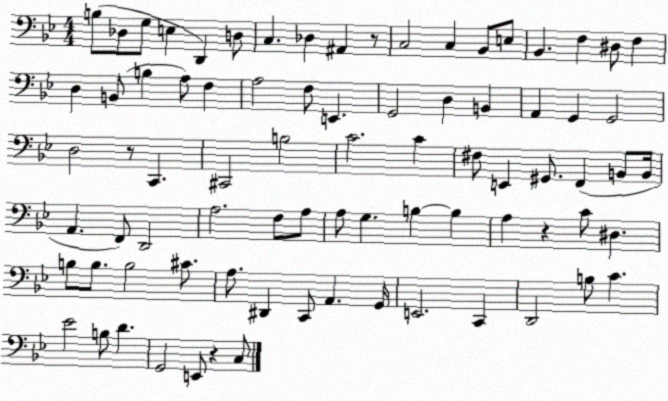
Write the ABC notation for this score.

X:1
T:
M:4/4
L:1/8
K:Bb clef=bass
(=B, _D, G, =E,2 =D,,2) =D, | C,3 _D,2 ^A,,2 z | C,4 C,2 B,, =E, | B,,3 F,2 ^D, F,2 |
D,2 (=B,, =B,2 A,) F,2 | A,4 F, =E,,3 | G,,4 D,2 =B,,2 | A,,2 G,,2 G,,4 |
D,4 z C,,3 | ^C,,4 =B,4 | C6 C2 | ^F, =E,,2 ^G,,3/2 (=F,,2 =B,, =B,,/2 |
A,,3 F,,) D,,4 | A,6 F, A, | A, G,3 =B,2- =B,2 | A,2 z2 C ^D,3 |
=B, =B,3/2 =B,4 ^C3/2 | A,3/2 ^D,,2 C,, A,,3 G,,/2 | =E,,6 C,,2 | D,,4 =B, C3 |
E4 =B, D3 | G,,4 =E,, z2 C, |]